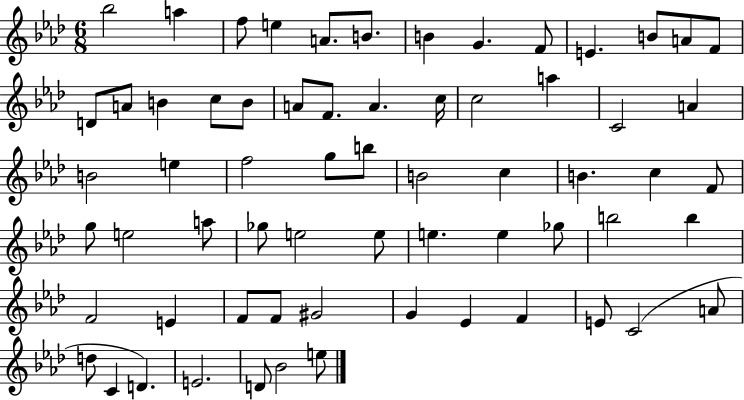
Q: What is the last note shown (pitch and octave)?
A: E5